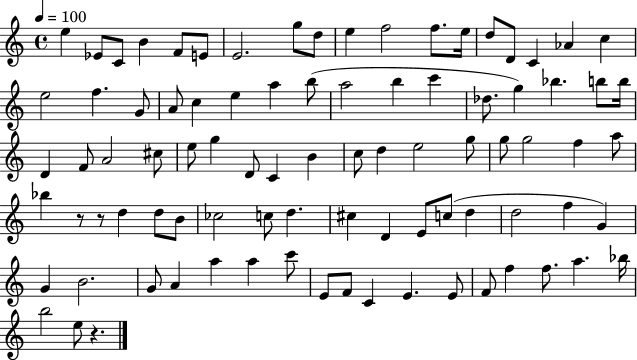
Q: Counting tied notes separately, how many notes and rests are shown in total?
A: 88